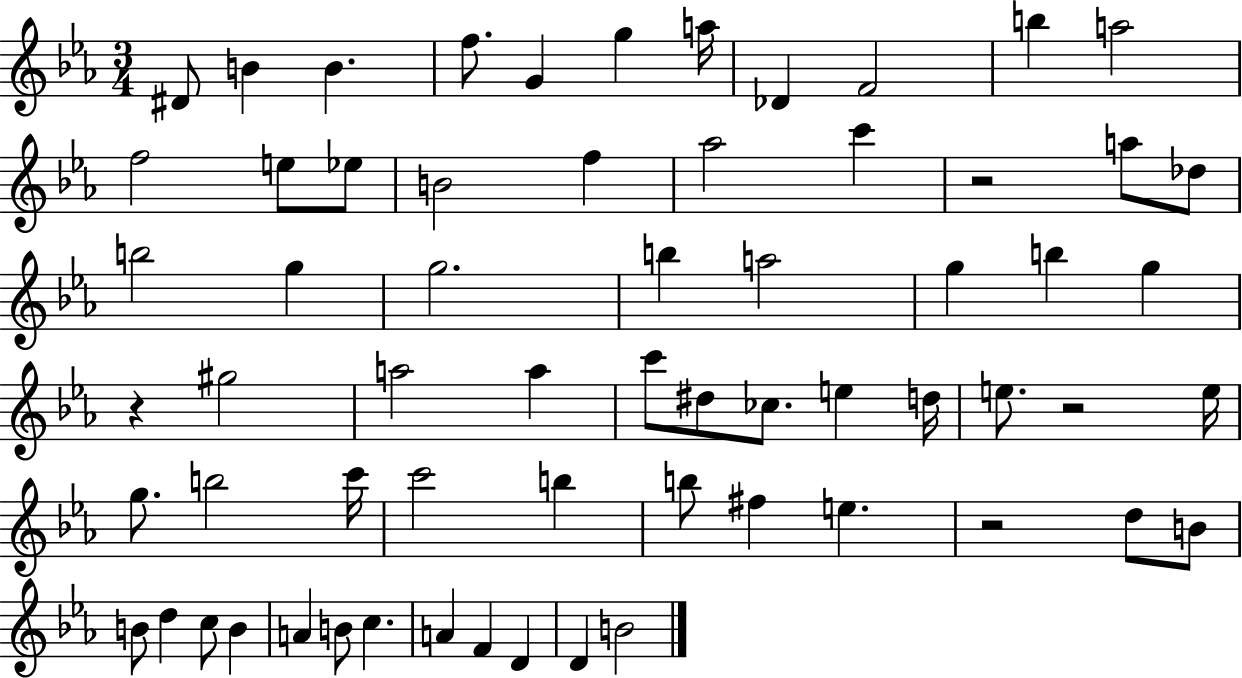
X:1
T:
M:3/4
L:1/8
K:Eb
^D =B2 =B3 | f3/2 G2 g2 =a/2 | _D2 F4 | =b2 =a4 |
f4 =e _e | =B4 f2 | a4 c'2 | z4 =a _d |
=b4 g2 | g6 | =b2 =a4 | g2 =b2 g2 |
z2 ^g4 | =a4 =a2 | c' ^d _c3/2 =e2 =d/2 | =e3/2 z4 =e/2 |
g3/2 =b4 c'/2 | c'4 =b2 | =b ^f2 =e3 | z4 d =B |
=B d2 c =B2 | =A2 =B c3 | =A2 F2 D2 | D2 =B4 |]